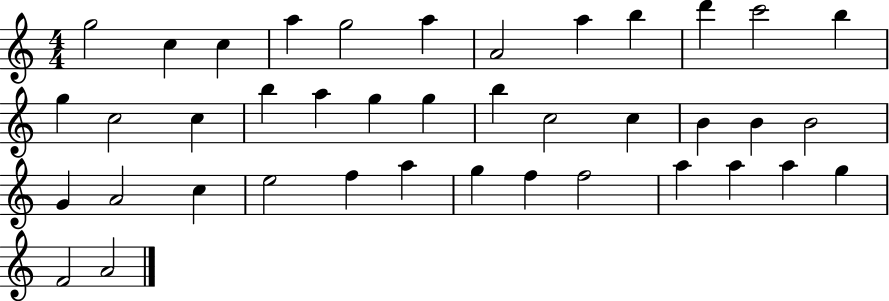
{
  \clef treble
  \numericTimeSignature
  \time 4/4
  \key c \major
  g''2 c''4 c''4 | a''4 g''2 a''4 | a'2 a''4 b''4 | d'''4 c'''2 b''4 | \break g''4 c''2 c''4 | b''4 a''4 g''4 g''4 | b''4 c''2 c''4 | b'4 b'4 b'2 | \break g'4 a'2 c''4 | e''2 f''4 a''4 | g''4 f''4 f''2 | a''4 a''4 a''4 g''4 | \break f'2 a'2 | \bar "|."
}